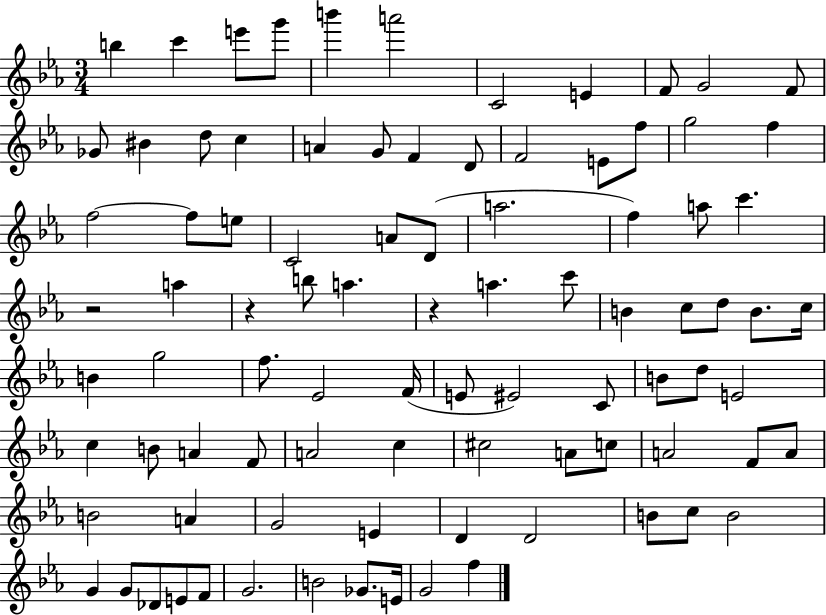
X:1
T:
M:3/4
L:1/8
K:Eb
=b2 c'2 =e' g' | =b'2 =a'4 | C4 =E2 | F G4 F |
_G ^B2 d c2 | =A2 G F2 D | F4 =E f | g4 f2 |
f4- f =e | C4 =A (D | =a6 | f2) =a c'3 |
z4 =a2 | z2 =b =a3 | z2 =a3 c' | =B2 c d =B3/2 c/2 |
=B2 g4 | f3/2 E4 (F/2 | =E ^E4) C | =B d =E4 |
c2 =B =A2 F | =A4 c2 | ^c4 =A =c | =A4 F =A |
=B4 =A2 | G4 =E2 | D2 D4 | =B c =B4 |
G2 G _D =E F | G6 | =B4 _G3/2 =E/2 | G4 f2 |]